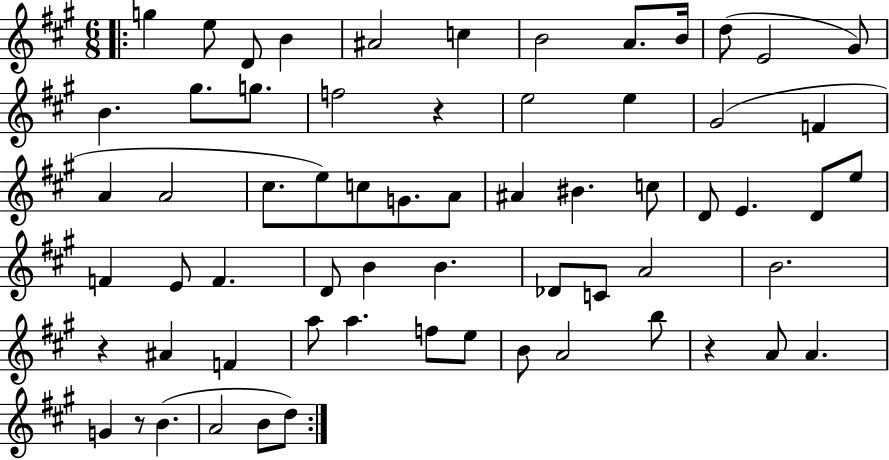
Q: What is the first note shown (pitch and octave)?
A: G5